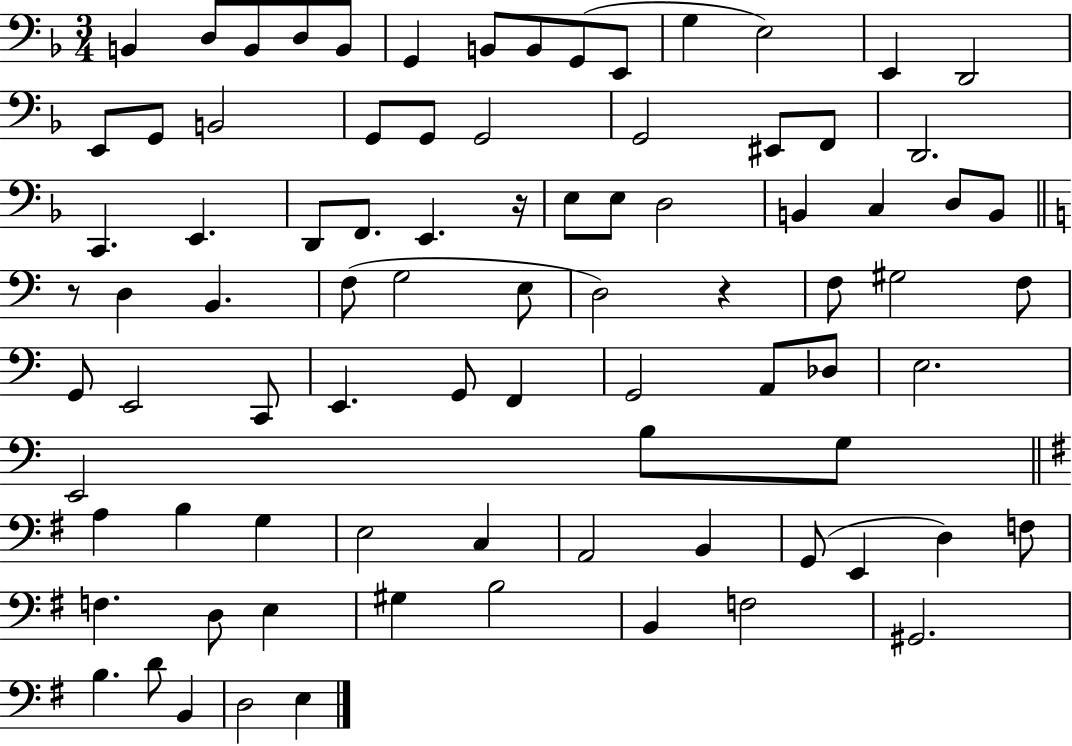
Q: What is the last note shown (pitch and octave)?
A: E3